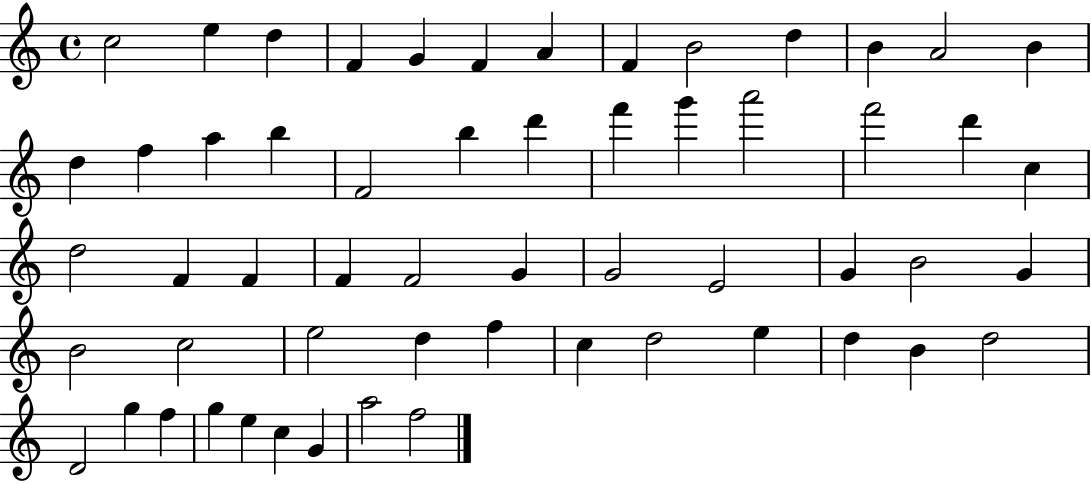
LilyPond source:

{
  \clef treble
  \time 4/4
  \defaultTimeSignature
  \key c \major
  c''2 e''4 d''4 | f'4 g'4 f'4 a'4 | f'4 b'2 d''4 | b'4 a'2 b'4 | \break d''4 f''4 a''4 b''4 | f'2 b''4 d'''4 | f'''4 g'''4 a'''2 | f'''2 d'''4 c''4 | \break d''2 f'4 f'4 | f'4 f'2 g'4 | g'2 e'2 | g'4 b'2 g'4 | \break b'2 c''2 | e''2 d''4 f''4 | c''4 d''2 e''4 | d''4 b'4 d''2 | \break d'2 g''4 f''4 | g''4 e''4 c''4 g'4 | a''2 f''2 | \bar "|."
}